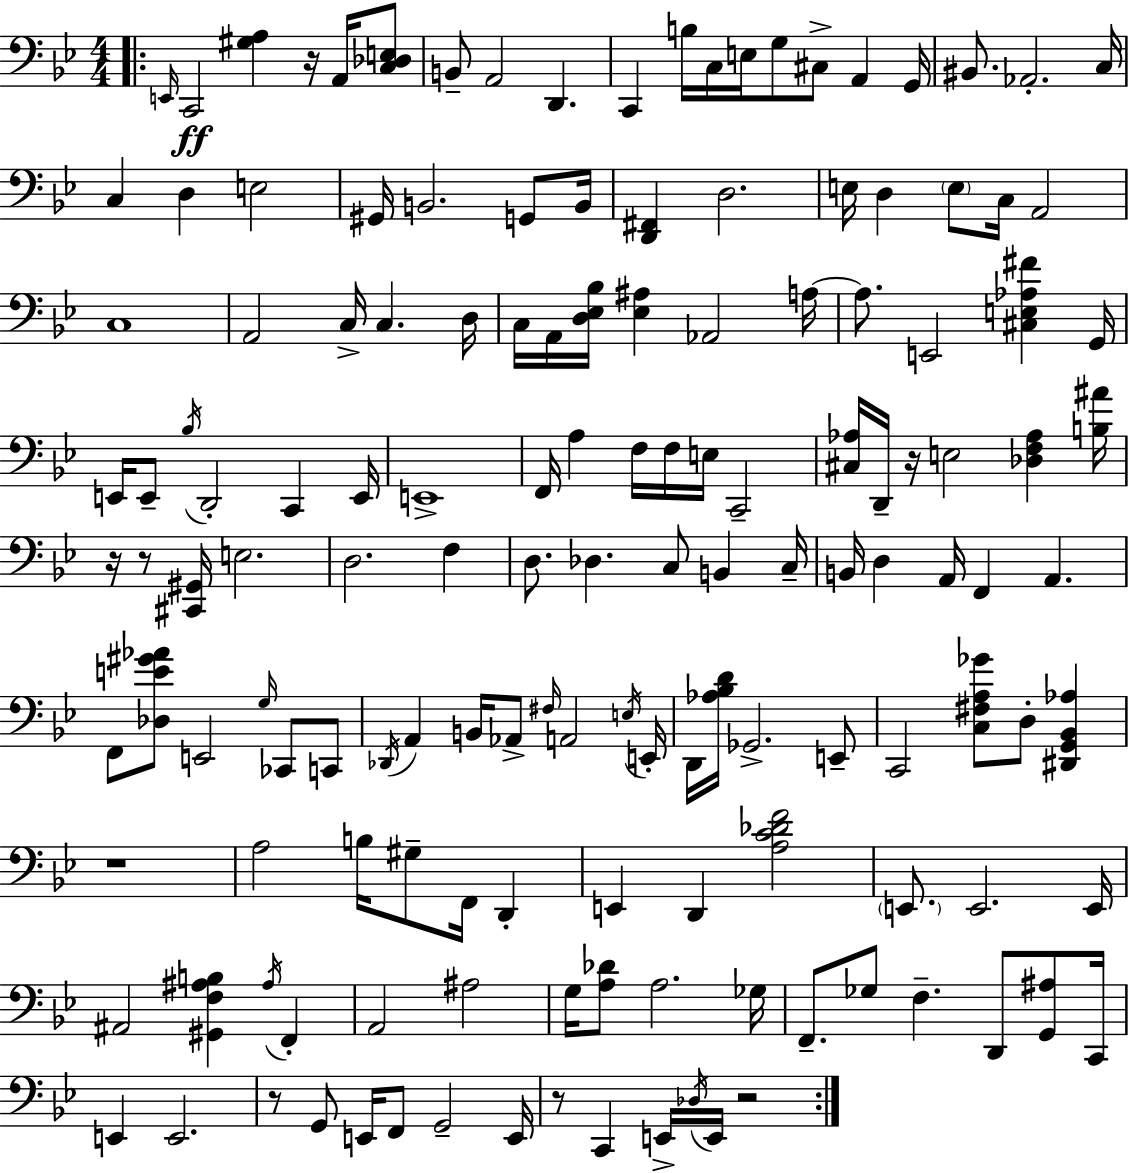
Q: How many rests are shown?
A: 8